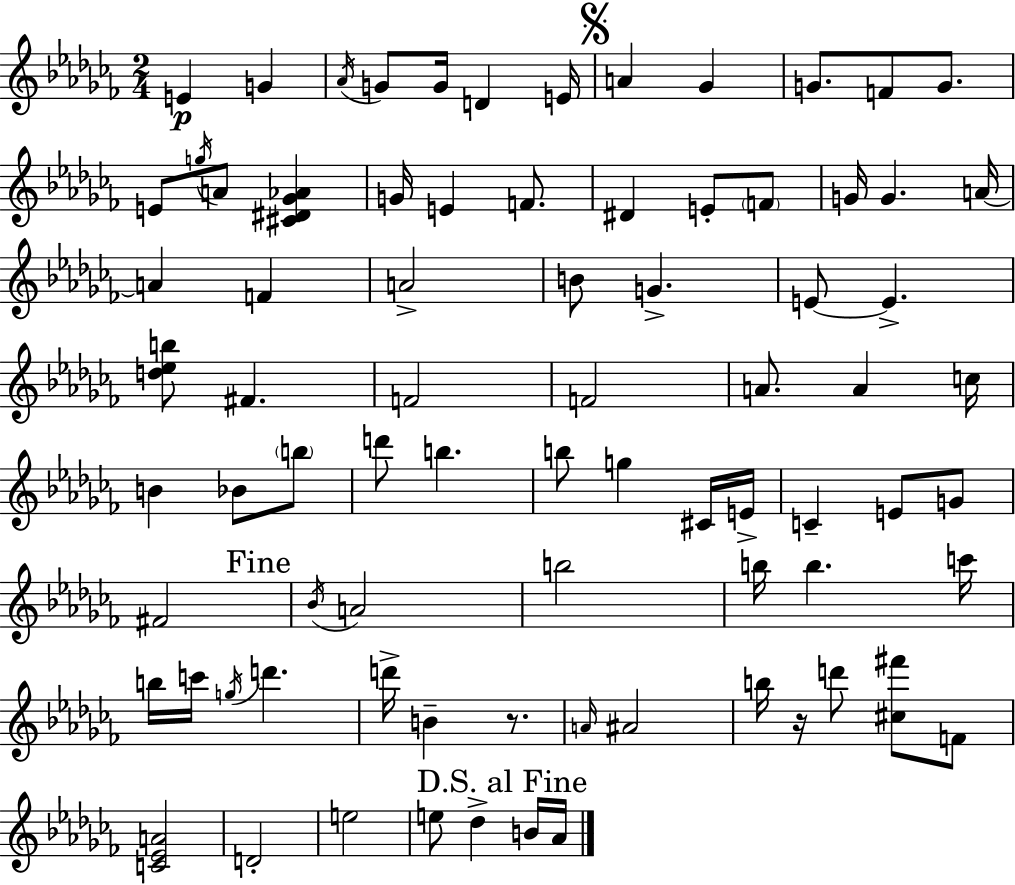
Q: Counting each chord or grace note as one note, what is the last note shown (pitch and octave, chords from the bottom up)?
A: Ab4